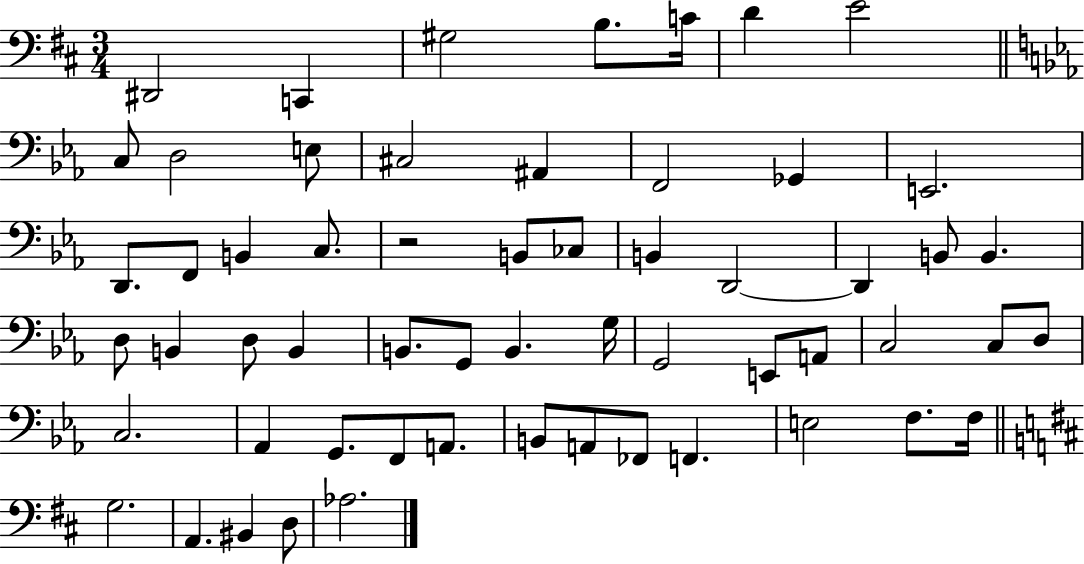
D#2/h C2/q G#3/h B3/e. C4/s D4/q E4/h C3/e D3/h E3/e C#3/h A#2/q F2/h Gb2/q E2/h. D2/e. F2/e B2/q C3/e. R/h B2/e Cb3/e B2/q D2/h D2/q B2/e B2/q. D3/e B2/q D3/e B2/q B2/e. G2/e B2/q. G3/s G2/h E2/e A2/e C3/h C3/e D3/e C3/h. Ab2/q G2/e. F2/e A2/e. B2/e A2/e Fb2/e F2/q. E3/h F3/e. F3/s G3/h. A2/q. B#2/q D3/e Ab3/h.